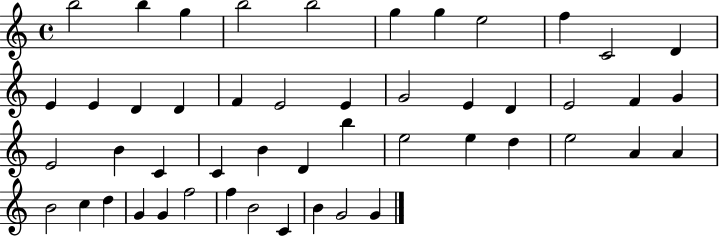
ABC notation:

X:1
T:
M:C
L:1/8
K:C
b4 b2 g2 | b4 b4 | g2 g2 e4 | f2 C4 D2 |
E2 E2 D2 D2 | F2 E4 E2 | G4 E2 D2 | E4 F2 G2 |
E4 B2 C2 | C2 B2 D2 b2 | e4 e2 d2 | e4 A2 A2 |
B4 c2 d2 | G2 G2 f4 | f2 B4 C2 | B2 G4 G2 |]